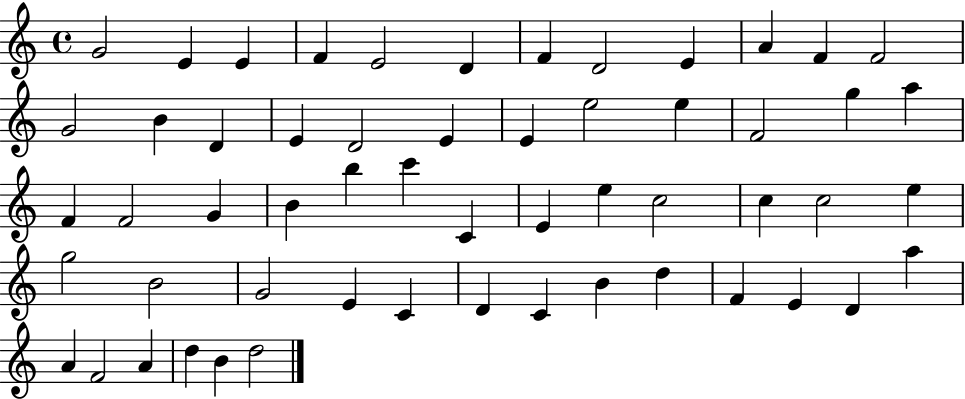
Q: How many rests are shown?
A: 0